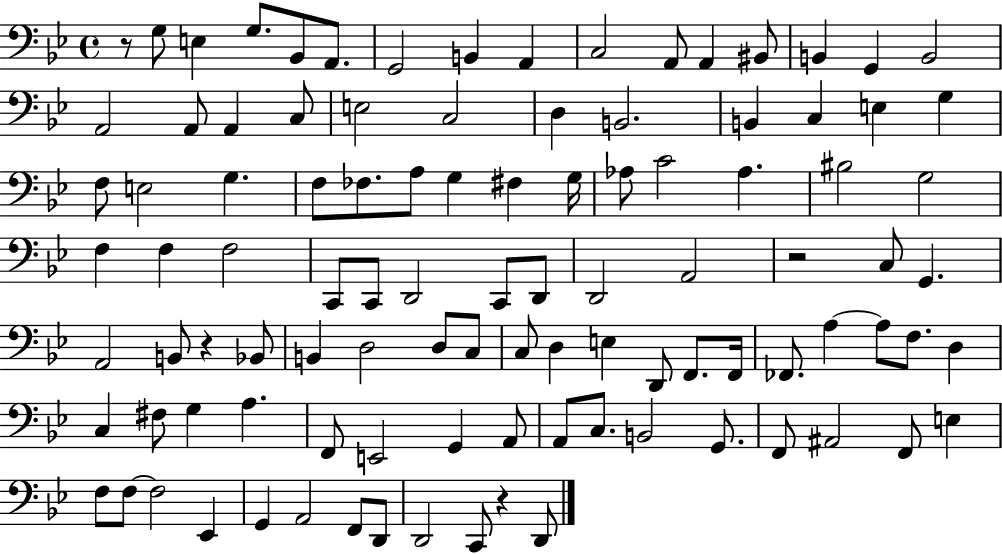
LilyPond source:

{
  \clef bass
  \time 4/4
  \defaultTimeSignature
  \key bes \major
  r8 g8 e4 g8. bes,8 a,8. | g,2 b,4 a,4 | c2 a,8 a,4 bis,8 | b,4 g,4 b,2 | \break a,2 a,8 a,4 c8 | e2 c2 | d4 b,2. | b,4 c4 e4 g4 | \break f8 e2 g4. | f8 fes8. a8 g4 fis4 g16 | aes8 c'2 aes4. | bis2 g2 | \break f4 f4 f2 | c,8 c,8 d,2 c,8 d,8 | d,2 a,2 | r2 c8 g,4. | \break a,2 b,8 r4 bes,8 | b,4 d2 d8 c8 | c8 d4 e4 d,8 f,8. f,16 | fes,8. a4~ a8 f8. d4 | \break c4 fis8 g4 a4. | f,8 e,2 g,4 a,8 | a,8 c8. b,2 g,8. | f,8 ais,2 f,8 e4 | \break f8 f8~ f2 ees,4 | g,4 a,2 f,8 d,8 | d,2 c,8 r4 d,8 | \bar "|."
}